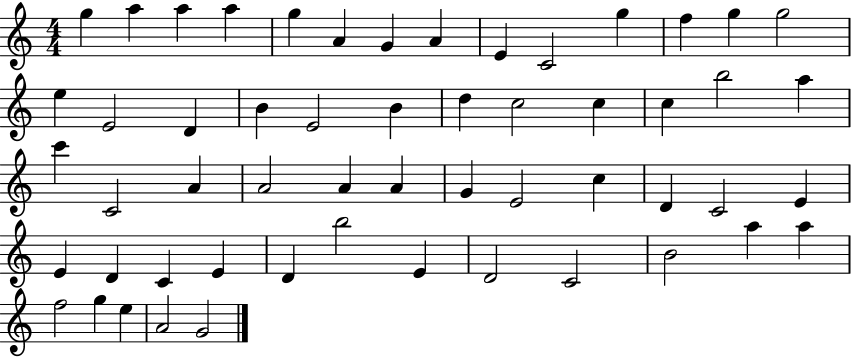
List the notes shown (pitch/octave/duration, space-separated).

G5/q A5/q A5/q A5/q G5/q A4/q G4/q A4/q E4/q C4/h G5/q F5/q G5/q G5/h E5/q E4/h D4/q B4/q E4/h B4/q D5/q C5/h C5/q C5/q B5/h A5/q C6/q C4/h A4/q A4/h A4/q A4/q G4/q E4/h C5/q D4/q C4/h E4/q E4/q D4/q C4/q E4/q D4/q B5/h E4/q D4/h C4/h B4/h A5/q A5/q F5/h G5/q E5/q A4/h G4/h